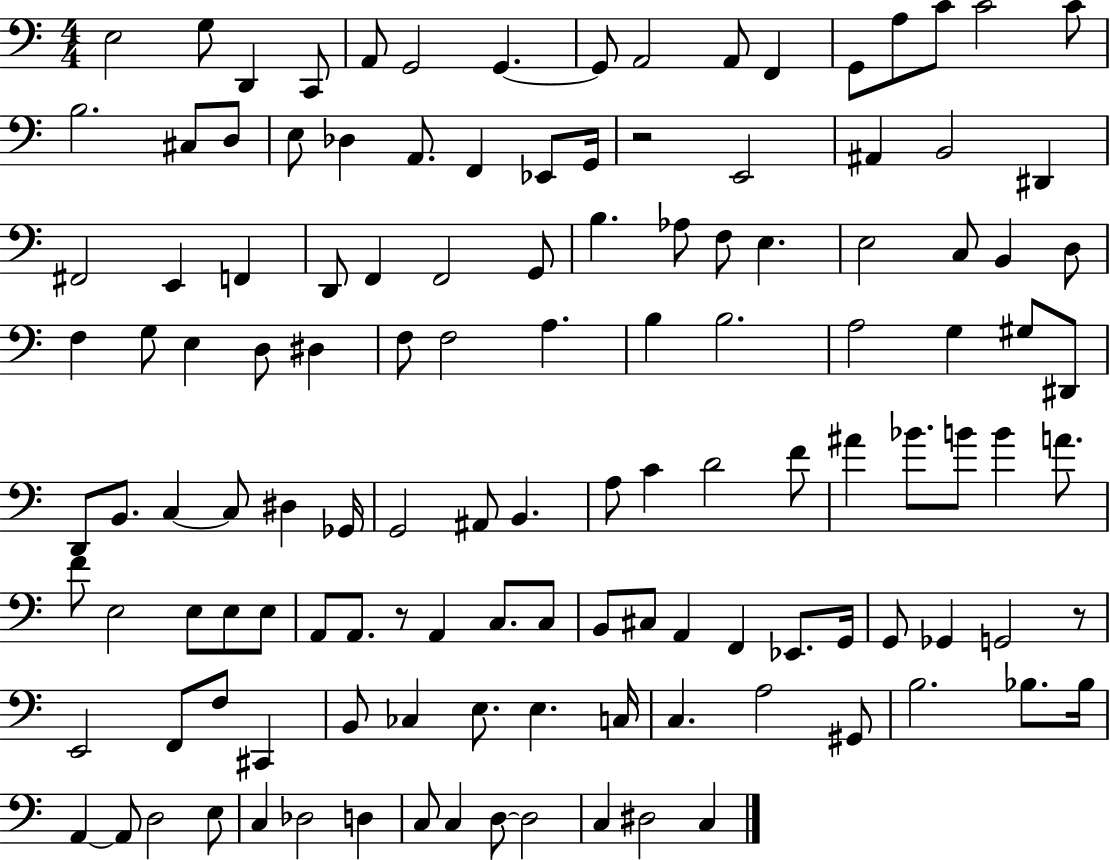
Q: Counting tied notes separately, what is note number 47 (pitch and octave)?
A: E3